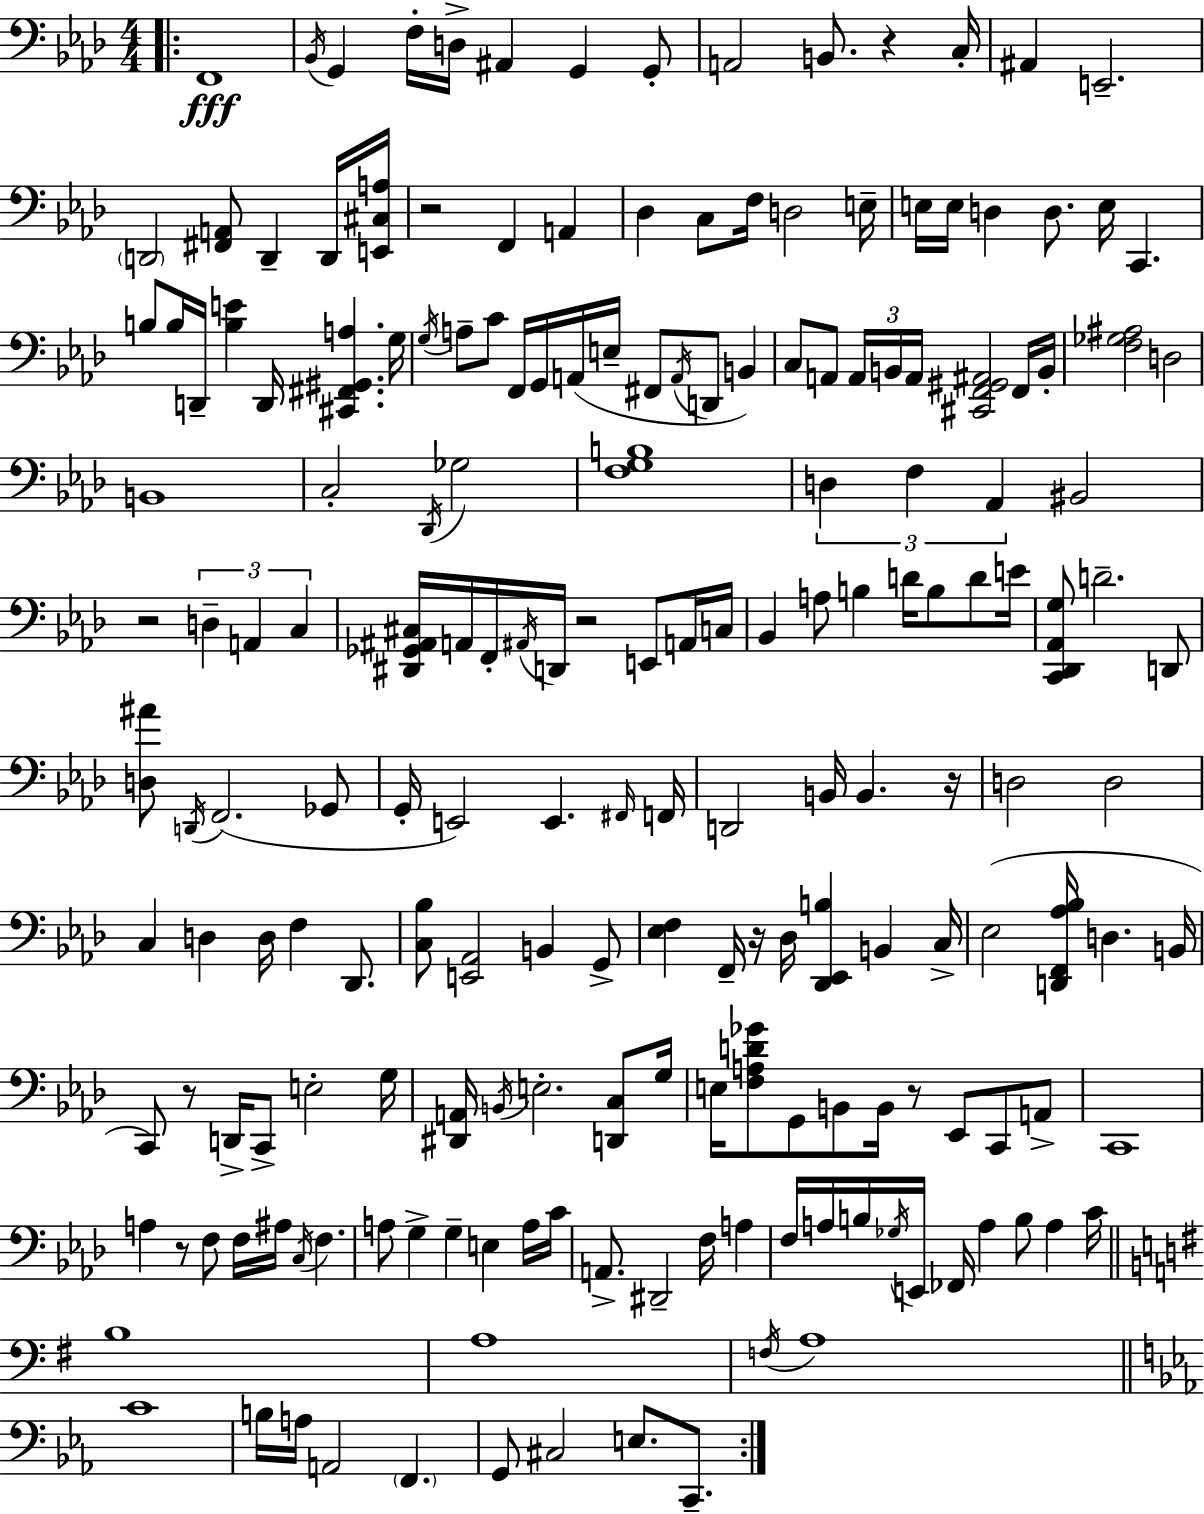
F2/w {Bb2/s} G2/q F3/s D3/s A#2/q G2/q G2/e A2/h B2/e. R/q C3/s A#2/q E2/h. D2/h [F#2,A2]/e D2/q D2/s [E2,C#3,A3]/s R/h F2/q A2/q Db3/q C3/e F3/s D3/h E3/s E3/s E3/s D3/q D3/e. E3/s C2/q. B3/e B3/s D2/s [B3,E4]/q D2/s [C#2,F#2,G#2,A3]/q. G3/s {G3/s} A3/e C4/e F2/s G2/s A2/s E3/s F#2/e {A2/s} D2/e B2/q C3/e A2/e 3(A2/s B2/s A2/s) [C#2,F2,G#2,A#2]/h F2/s B2/s [F3,Gb3,A#3]/h D3/h B2/w C3/h {Db2/s} Gb3/h [F3,G3,B3]/w 3(D3/q F3/q Ab2/q) B#2/h R/h 3(D3/q A2/q C3/q) [D#2,Gb2,A#2,C#3]/s A2/s F2/s {A#2/s} D2/s R/h E2/e A2/s C3/s Bb2/q A3/e B3/q D4/s B3/e D4/e E4/s [C2,Db2,Ab2,G3]/e D4/h. D2/e [D3,A#4]/e {D2/s} F2/h. Gb2/e G2/s E2/h E2/q. {F#2/s} F2/s D2/h B2/s B2/q. R/s D3/h D3/h C3/q D3/q D3/s F3/q Db2/e. [C3,Bb3]/e [E2,Ab2]/h B2/q G2/e [Eb3,F3]/q F2/s R/s Db3/s [Db2,Eb2,B3]/q B2/q C3/s Eb3/h [D2,F2,Ab3,Bb3]/s D3/q. B2/s C2/e R/e D2/s C2/e E3/h G3/s [D#2,A2]/s {B2/s} E3/h. [D2,C3]/e G3/s E3/s [F3,A3,D4,Gb4]/e G2/e B2/e B2/s R/e Eb2/e C2/e A2/e C2/w A3/q R/e F3/e F3/s A#3/s {C3/s} F3/q. A3/e G3/q G3/q E3/q A3/s C4/s A2/e. D#2/h F3/s A3/q F3/s A3/s B3/s {Gb3/s} E2/s Fb2/s A3/q B3/e A3/q C4/s B3/w A3/w {F3/s} A3/w C4/w B3/s A3/s A2/h F2/q. G2/e C#3/h E3/e. C2/e.